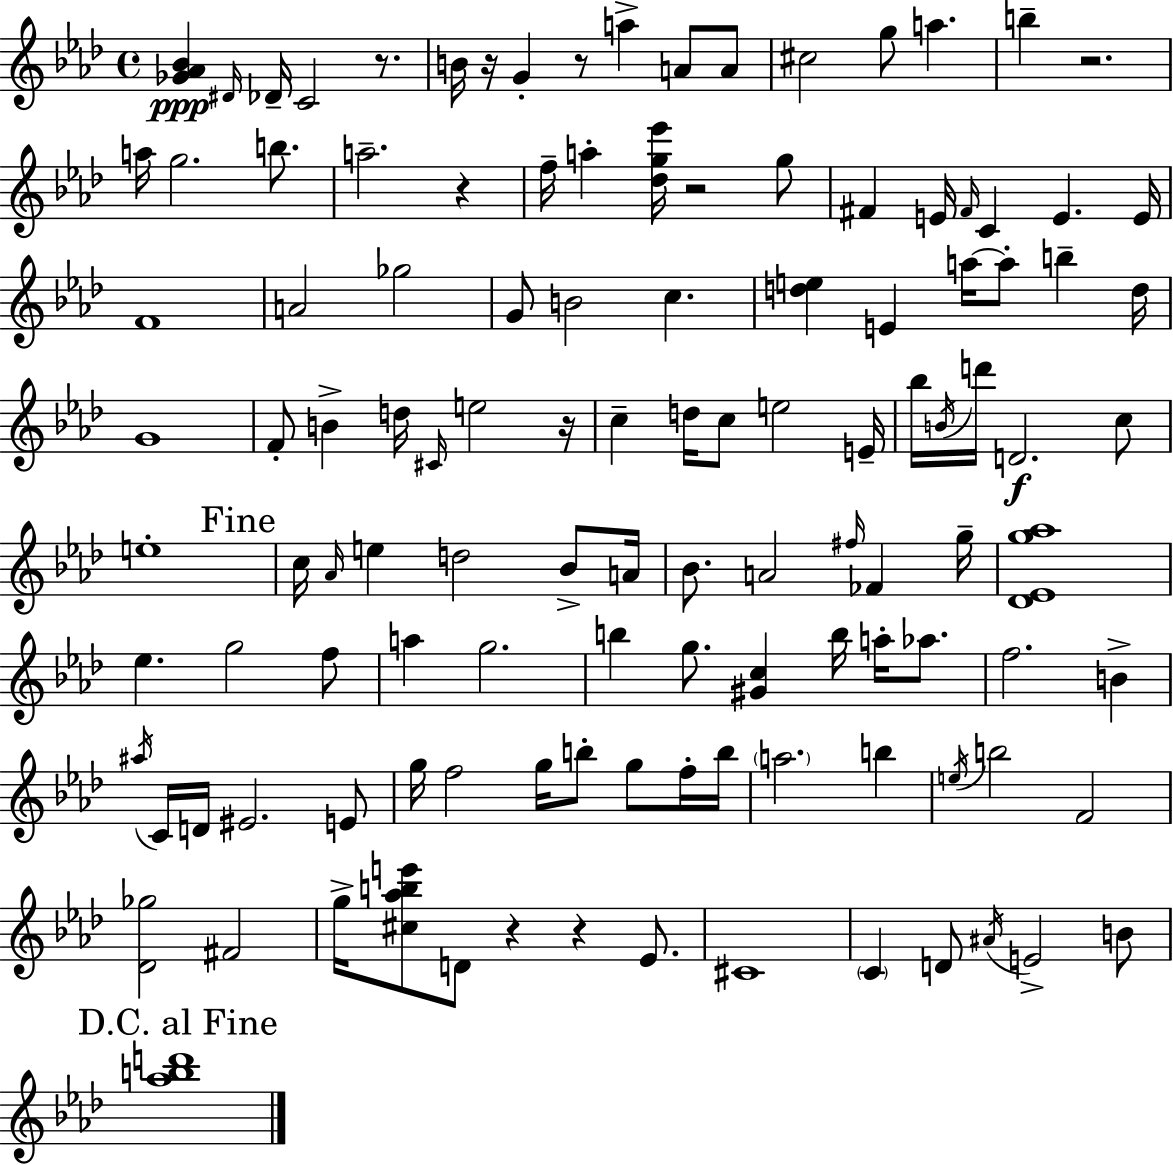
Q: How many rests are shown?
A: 9